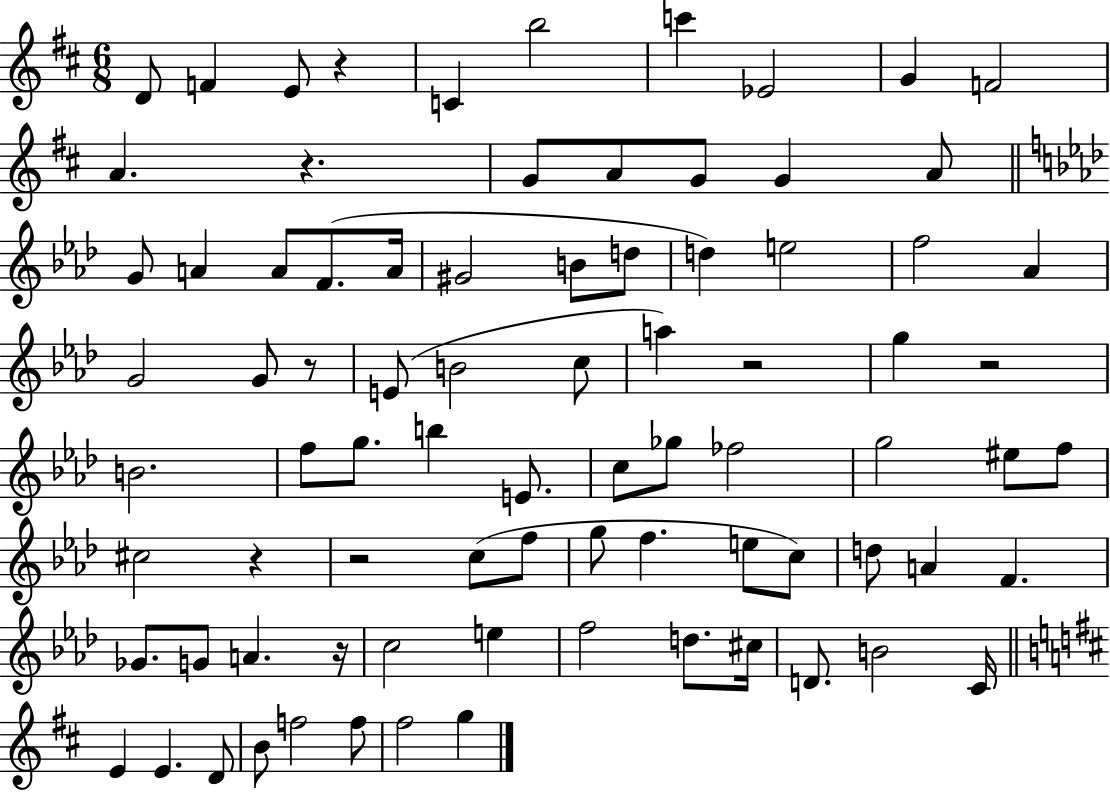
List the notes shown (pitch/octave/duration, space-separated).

D4/e F4/q E4/e R/q C4/q B5/h C6/q Eb4/h G4/q F4/h A4/q. R/q. G4/e A4/e G4/e G4/q A4/e G4/e A4/q A4/e F4/e. A4/s G#4/h B4/e D5/e D5/q E5/h F5/h Ab4/q G4/h G4/e R/e E4/e B4/h C5/e A5/q R/h G5/q R/h B4/h. F5/e G5/e. B5/q E4/e. C5/e Gb5/e Fb5/h G5/h E#5/e F5/e C#5/h R/q R/h C5/e F5/e G5/e F5/q. E5/e C5/e D5/e A4/q F4/q. Gb4/e. G4/e A4/q. R/s C5/h E5/q F5/h D5/e. C#5/s D4/e. B4/h C4/s E4/q E4/q. D4/e B4/e F5/h F5/e F#5/h G5/q